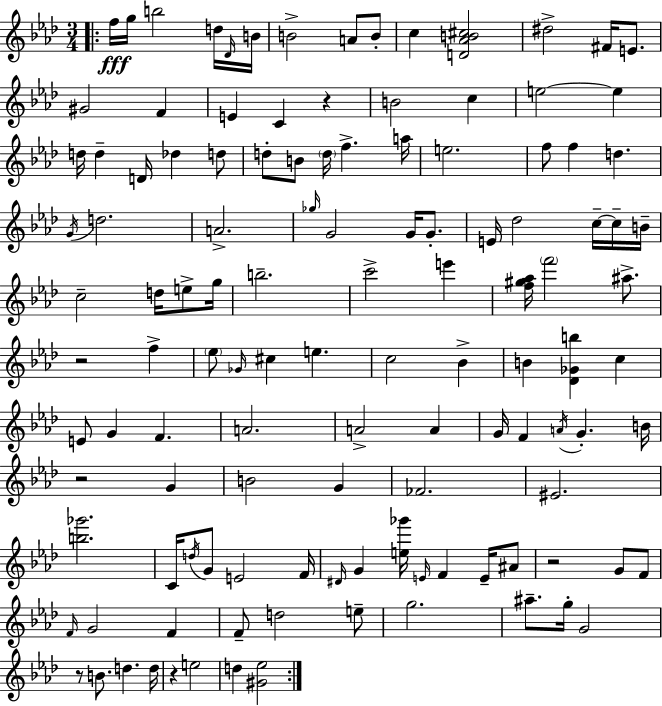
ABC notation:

X:1
T:
M:3/4
L:1/8
K:Fm
|: !fff!f/2 g/2 =b4 =d/2 {_D/2} =B/2 | !accent!=B4 =A .=B | c2 [=DA=B^c]4 | !accent!^d4 ^F/2 =E3/2 |
^G4 F2 | =E2 C2 z2 | =B4 c2 | =e4- =e2 |
=d/2 !tenuto!=d2 =D/2 _d2 =d | .=d =B =d/2 !accent!f3 =a/2 | =e6 | f f2 =d3 |
{/G/2} =d6 | !accent!=A6 | {_g/2} =G4 =G/2 .=G3/2 | =E/2 d4 !tenuto!c/2- !tenuto!c/2 !tenuto!=B/2 |
!tenuto!c4 =d/2 !accent!=e g/2 | !tenuto!=b6 | !accent!c'4 =e'2 | [f^ga]/2 f'4 !accent!^a3/2 |
z4 !accent!f2 | e {_G/2} ^c2 =e3 | c4 !accent!B2 | =B2 [D_G=b]2 c2 |
=E G2 F3 | =A6 | !accent!=A4 =A2 | G/2 F2 {/=A/2} .G3 =B/2 |
z4 G2 | =B4 G2 | _F6 | ^E6 |
[=b_g']6 | C/2 {/=d/2} G =E4 F/2 | {^D/2} G2 [=e_g']/2 {=E/2} F2 !tenuto!=E/2 ^A | z4 G F |
{F/2} G4 F2 | !tenuto!F =d4 !tenuto!=e | g6 | !tenuto!^a3/2 .g/2 G4 |
z =B3/2 =d3 =d/2 | z2 =e4 | =d2 [^Ge]4 :|